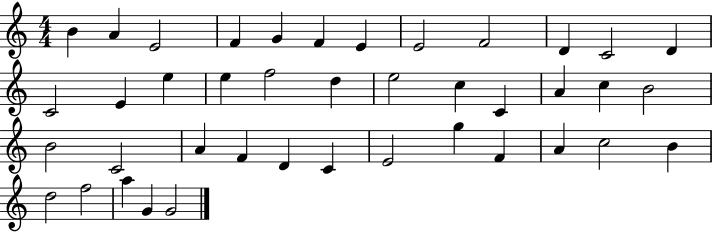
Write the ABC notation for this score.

X:1
T:
M:4/4
L:1/8
K:C
B2 A2 E4 | F2 G2 F2 E2 | E4 F4 | D2 C4 D2 |
C4 E2 e2 | e2 f4 d2 | e4 c2 C2 | A2 c2 B4 |
B4 C4 | A2 F2 D2 C2 | E4 g2 F2 | A2 c4 B2 |
d4 f4 | a2 G2 G4 |]